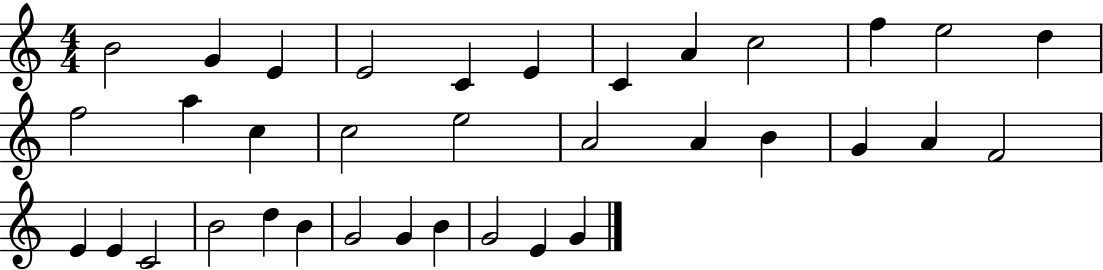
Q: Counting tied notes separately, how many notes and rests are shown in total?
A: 35